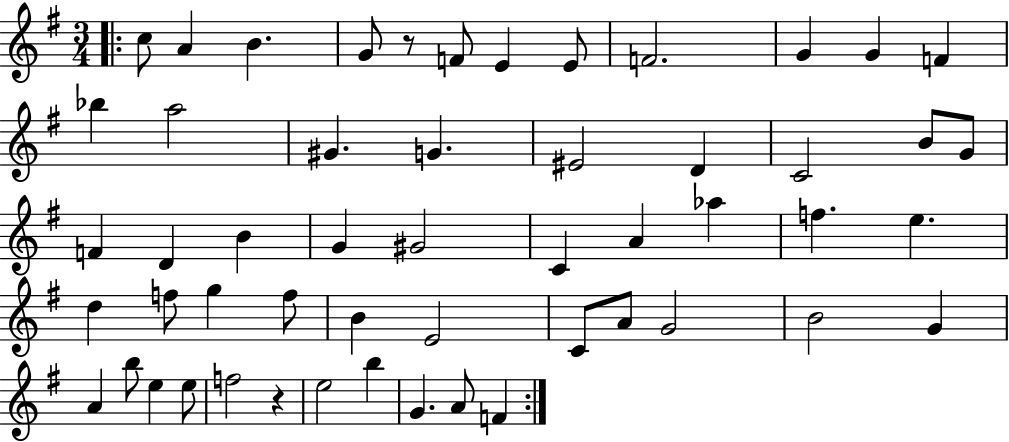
{
  \clef treble
  \numericTimeSignature
  \time 3/4
  \key g \major
  \repeat volta 2 { \bar ".|:" c''8 a'4 b'4. | g'8 r8 f'8 e'4 e'8 | f'2. | g'4 g'4 f'4 | \break bes''4 a''2 | gis'4. g'4. | eis'2 d'4 | c'2 b'8 g'8 | \break f'4 d'4 b'4 | g'4 gis'2 | c'4 a'4 aes''4 | f''4. e''4. | \break d''4 f''8 g''4 f''8 | b'4 e'2 | c'8 a'8 g'2 | b'2 g'4 | \break a'4 b''8 e''4 e''8 | f''2 r4 | e''2 b''4 | g'4. a'8 f'4 | \break }
}